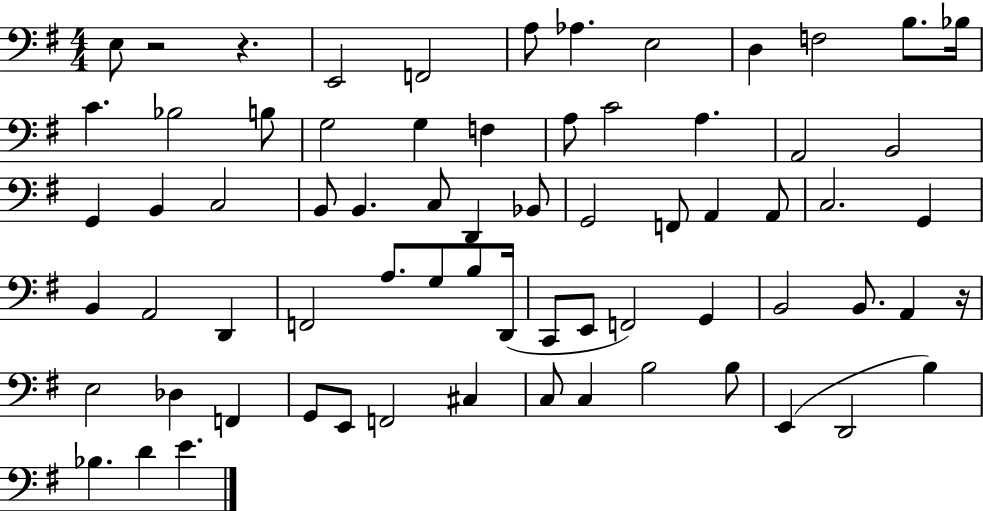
E3/e R/h R/q. E2/h F2/h A3/e Ab3/q. E3/h D3/q F3/h B3/e. Bb3/s C4/q. Bb3/h B3/e G3/h G3/q F3/q A3/e C4/h A3/q. A2/h B2/h G2/q B2/q C3/h B2/e B2/q. C3/e D2/q Bb2/e G2/h F2/e A2/q A2/e C3/h. G2/q B2/q A2/h D2/q F2/h A3/e. G3/e B3/e D2/s C2/e E2/e F2/h G2/q B2/h B2/e. A2/q R/s E3/h Db3/q F2/q G2/e E2/e F2/h C#3/q C3/e C3/q B3/h B3/e E2/q D2/h B3/q Bb3/q. D4/q E4/q.